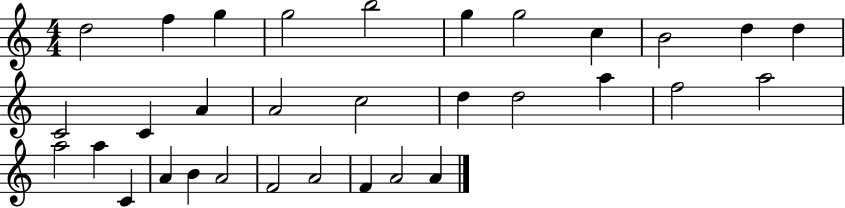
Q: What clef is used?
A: treble